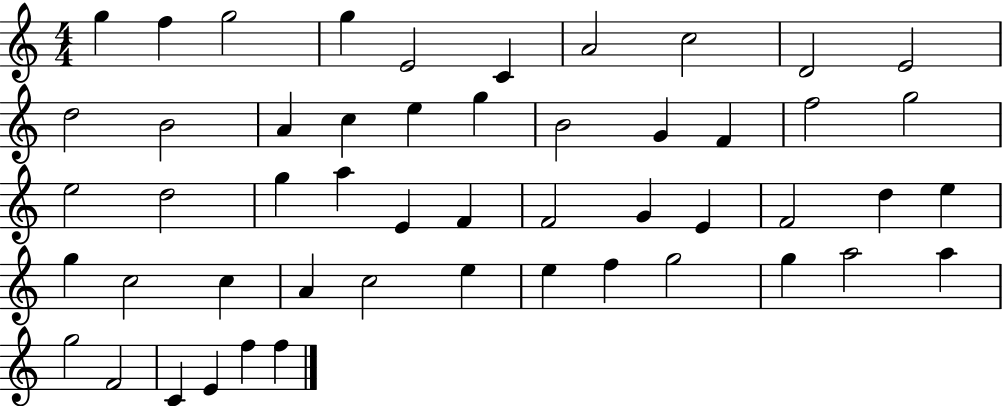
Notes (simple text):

G5/q F5/q G5/h G5/q E4/h C4/q A4/h C5/h D4/h E4/h D5/h B4/h A4/q C5/q E5/q G5/q B4/h G4/q F4/q F5/h G5/h E5/h D5/h G5/q A5/q E4/q F4/q F4/h G4/q E4/q F4/h D5/q E5/q G5/q C5/h C5/q A4/q C5/h E5/q E5/q F5/q G5/h G5/q A5/h A5/q G5/h F4/h C4/q E4/q F5/q F5/q